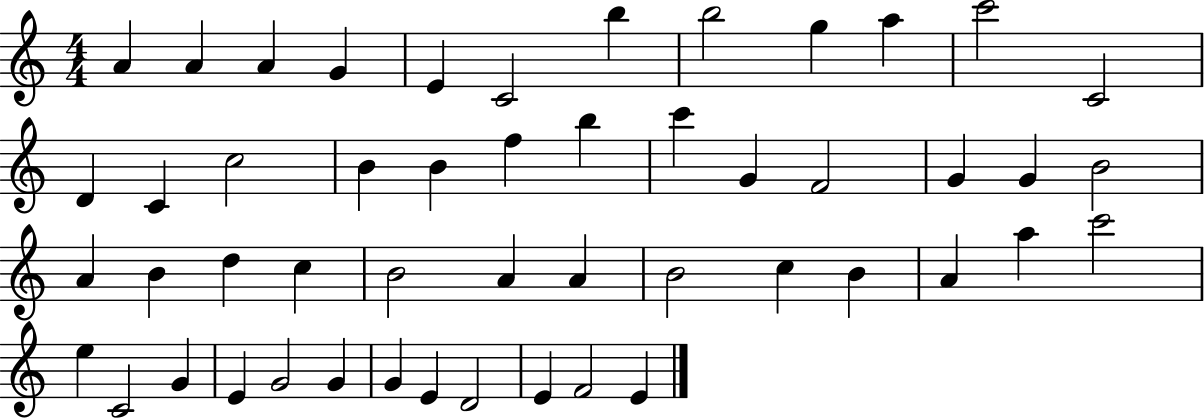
{
  \clef treble
  \numericTimeSignature
  \time 4/4
  \key c \major
  a'4 a'4 a'4 g'4 | e'4 c'2 b''4 | b''2 g''4 a''4 | c'''2 c'2 | \break d'4 c'4 c''2 | b'4 b'4 f''4 b''4 | c'''4 g'4 f'2 | g'4 g'4 b'2 | \break a'4 b'4 d''4 c''4 | b'2 a'4 a'4 | b'2 c''4 b'4 | a'4 a''4 c'''2 | \break e''4 c'2 g'4 | e'4 g'2 g'4 | g'4 e'4 d'2 | e'4 f'2 e'4 | \break \bar "|."
}